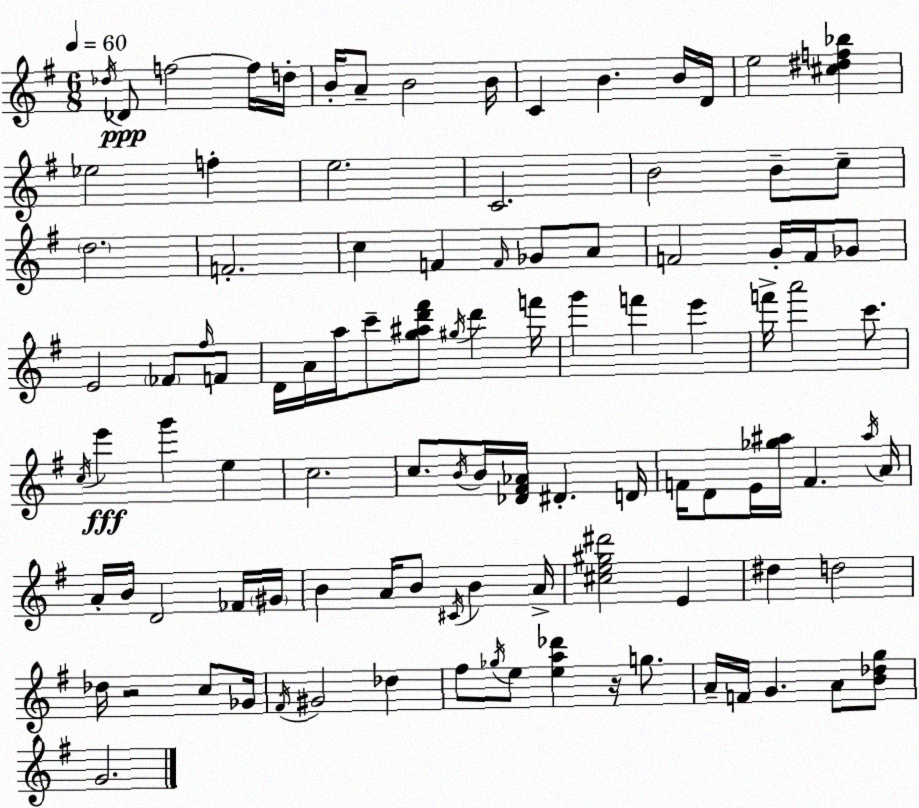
X:1
T:
M:6/8
L:1/8
Q:1/4=60
K:G
{/_d/2} !ppp!_D =f4- =f/2 .=d/2 | .B/2 !tenuto!A B4 B/2 | C2 B3 B/2 D/2 | e4 [^c^d=f_b]2 |
_e4 .=f2 | e6 | C6 | B4 !tenuto!B !tenuto!c |
d6 | .=F6 | c2 =F2 {=F/2} _G A | =F4 .G/2 =F/2 _G |
E4 _F {^f/2} =F | D/2 A/2 a/2 !tenuto!c' [g^ad'f'] {/^g/2} d'2 =f'/2 | g'2 =f'2 e'2 | !accent!=f'/2 a'4 c'3/2 |
{/c/2} !fff!e'2 g'2 e2 | c6 | c3/2 {/B/2} B/2 [_DF_A]/2 .^D3 =D/2 | =F/2 D E/2 [_g^a]/2 =F3 {/^a/2} =A/2 |
.A/2 B/2 D4 _F/2 ^G/2 | B2 A/2 B {/^C/2} B2 !accent!A/2 | [^ce^g^d']4 E2 | ^d2 =d4 |
_d/2 z4 c _G/2 | {/F/2} ^G4 _d2 | f {/_g/2} e [ea_d']2 z/2 =g3/2 | !tenuto!A/2 =F/2 G3 A [B_dg] |
G6 |]